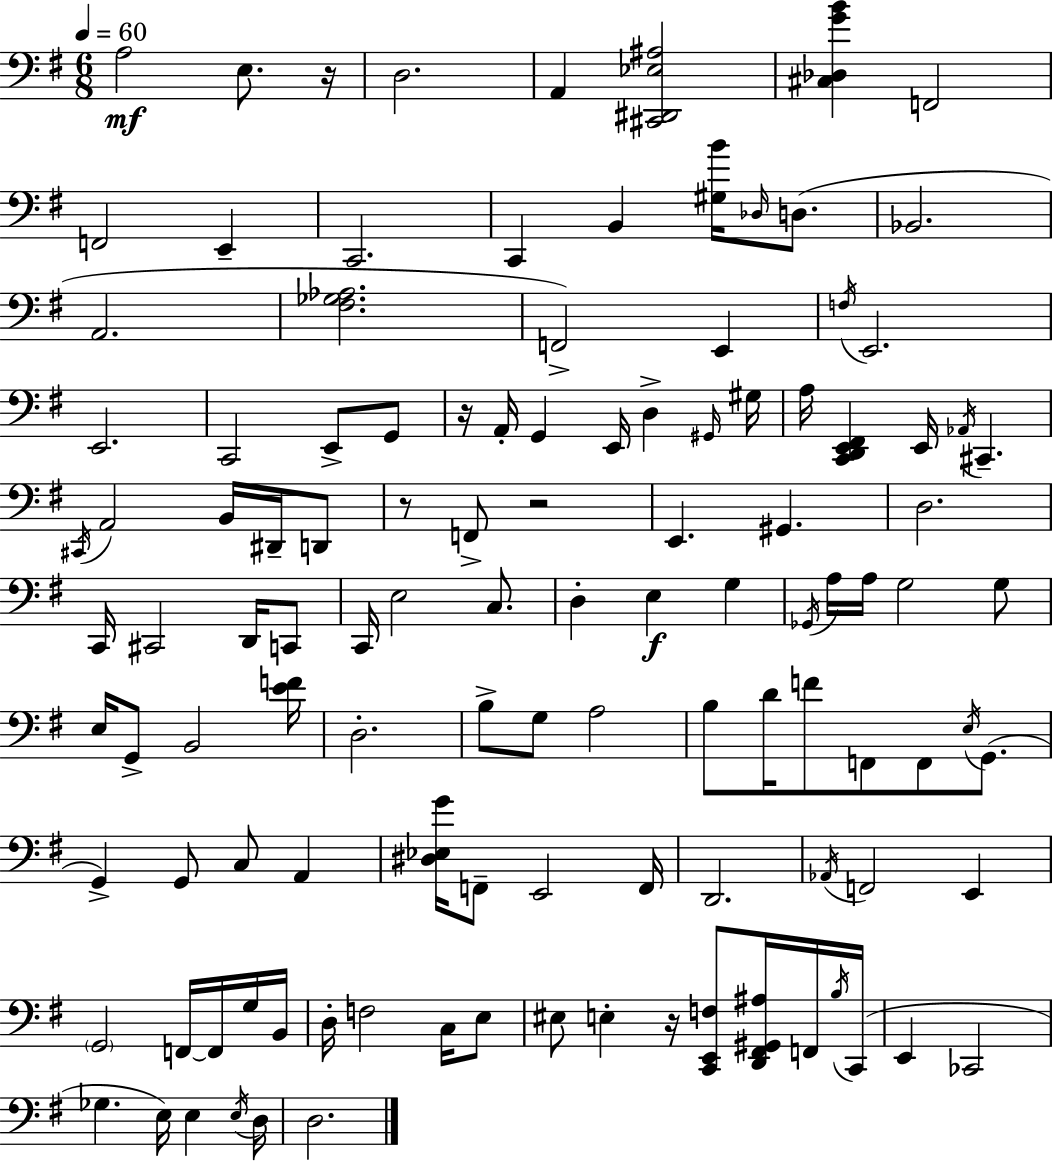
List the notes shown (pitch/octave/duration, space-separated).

A3/h E3/e. R/s D3/h. A2/q [C#2,D#2,Eb3,A#3]/h [C#3,Db3,G4,B4]/q F2/h F2/h E2/q C2/h. C2/q B2/q [G#3,B4]/s {Db3/s} D3/e. Bb2/h. A2/h. [F#3,Gb3,Ab3]/h. F2/h E2/q {F3/s} E2/h. E2/h. C2/h E2/e G2/e R/s A2/s G2/q E2/s D3/q {G#2/s} G#3/s A3/s [C2,D2,E2,F#2]/q E2/s {Ab2/s} C#2/q. {C#2/s} A2/h B2/s D#2/s D2/e R/e F2/e R/h E2/q. G#2/q. D3/h. C2/s C#2/h D2/s C2/e C2/s E3/h C3/e. D3/q E3/q G3/q {Gb2/s} A3/s A3/s G3/h G3/e E3/s G2/e B2/h [E4,F4]/s D3/h. B3/e G3/e A3/h B3/e D4/s F4/e F2/e F2/e {E3/s} G2/e. G2/q G2/e C3/e A2/q [D#3,Eb3,G4]/s F2/e E2/h F2/s D2/h. {Ab2/s} F2/h E2/q G2/h F2/s F2/s G3/s B2/s D3/s F3/h C3/s E3/e E#3/e E3/q R/s [C2,E2,F3]/e [D2,F#2,G#2,A#3]/s F2/s {B3/s} C2/s E2/q Cb2/h Gb3/q. E3/s E3/q {E3/s} D3/s D3/h.